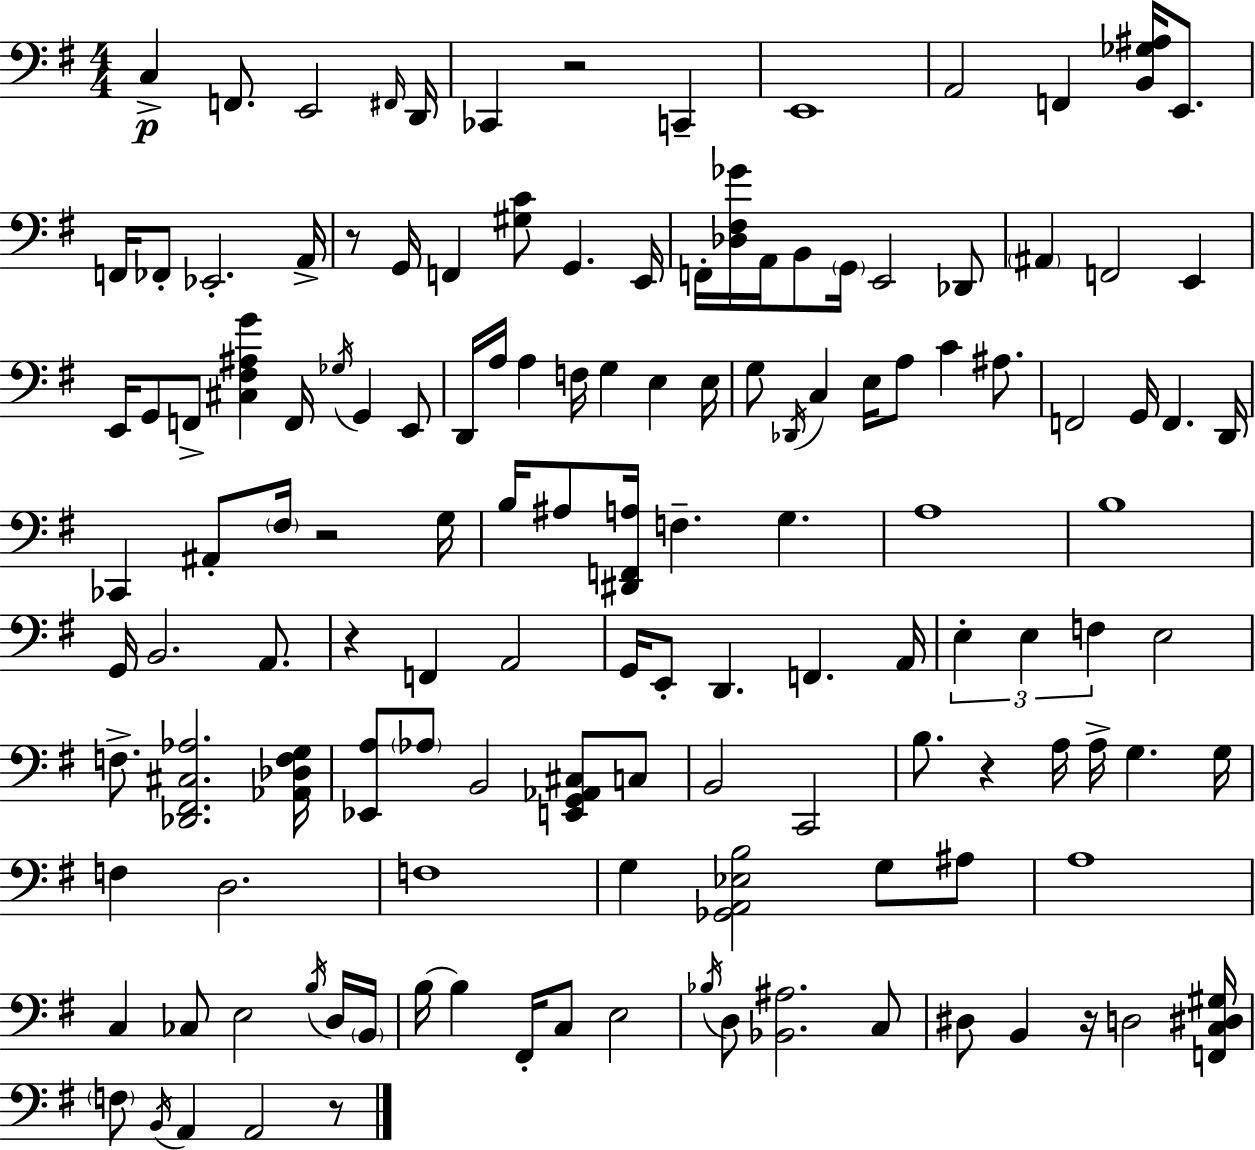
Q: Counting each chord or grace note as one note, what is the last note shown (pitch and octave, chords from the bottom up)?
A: A2